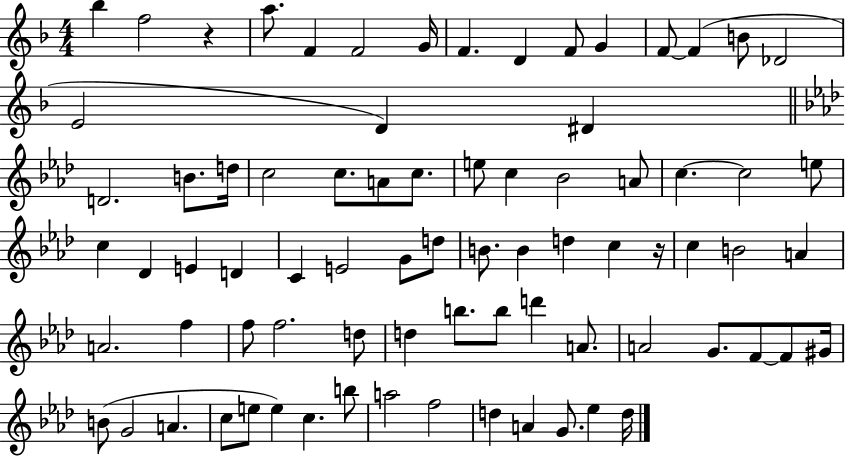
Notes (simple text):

Bb5/q F5/h R/q A5/e. F4/q F4/h G4/s F4/q. D4/q F4/e G4/q F4/e F4/q B4/e Db4/h E4/h D4/q D#4/q D4/h. B4/e. D5/s C5/h C5/e. A4/e C5/e. E5/e C5/q Bb4/h A4/e C5/q. C5/h E5/e C5/q Db4/q E4/q D4/q C4/q E4/h G4/e D5/e B4/e. B4/q D5/q C5/q R/s C5/q B4/h A4/q A4/h. F5/q F5/e F5/h. D5/e D5/q B5/e. B5/e D6/q A4/e. A4/h G4/e. F4/e F4/e G#4/s B4/e G4/h A4/q. C5/e E5/e E5/q C5/q. B5/e A5/h F5/h D5/q A4/q G4/e. Eb5/q D5/s